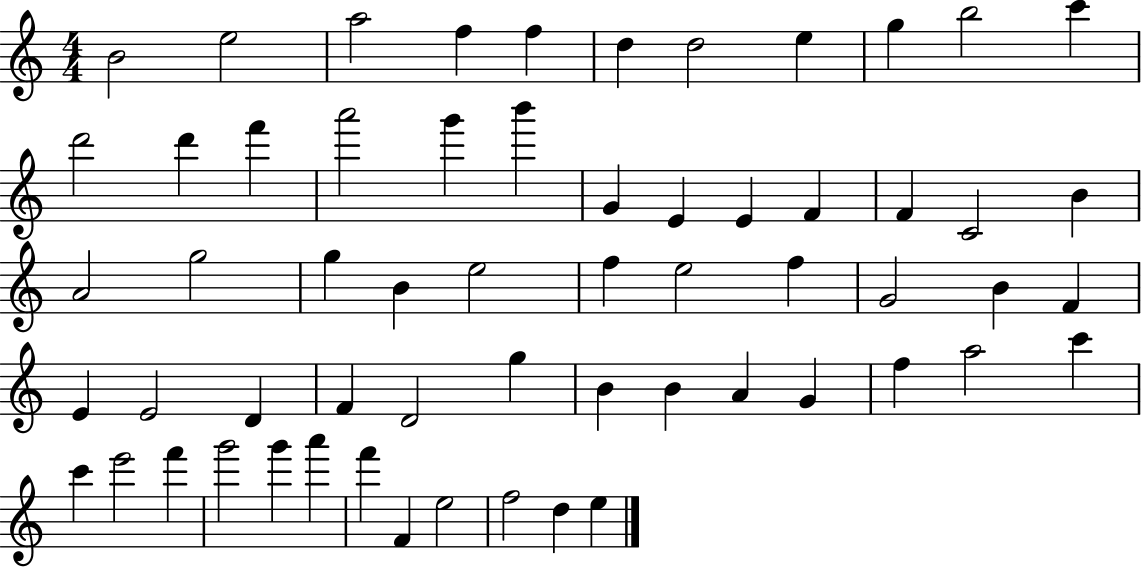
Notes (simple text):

B4/h E5/h A5/h F5/q F5/q D5/q D5/h E5/q G5/q B5/h C6/q D6/h D6/q F6/q A6/h G6/q B6/q G4/q E4/q E4/q F4/q F4/q C4/h B4/q A4/h G5/h G5/q B4/q E5/h F5/q E5/h F5/q G4/h B4/q F4/q E4/q E4/h D4/q F4/q D4/h G5/q B4/q B4/q A4/q G4/q F5/q A5/h C6/q C6/q E6/h F6/q G6/h G6/q A6/q F6/q F4/q E5/h F5/h D5/q E5/q